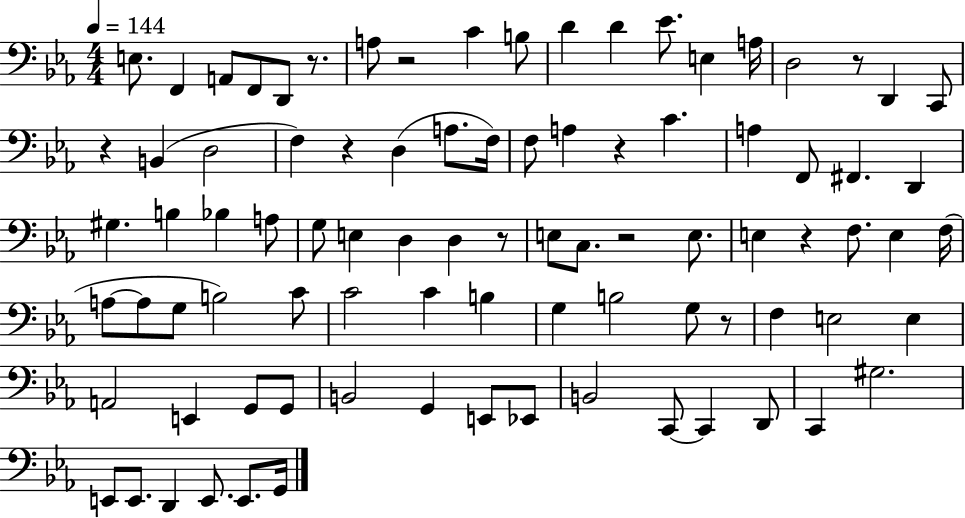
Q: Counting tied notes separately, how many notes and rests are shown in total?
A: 88